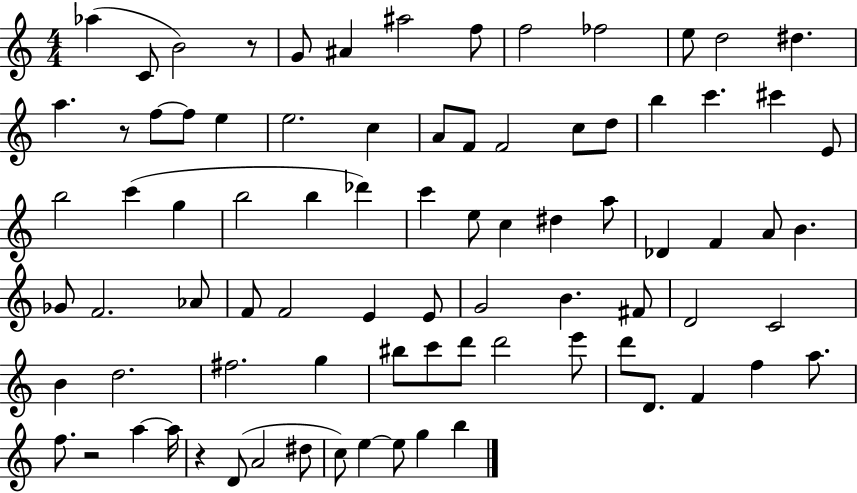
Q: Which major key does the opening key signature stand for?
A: C major